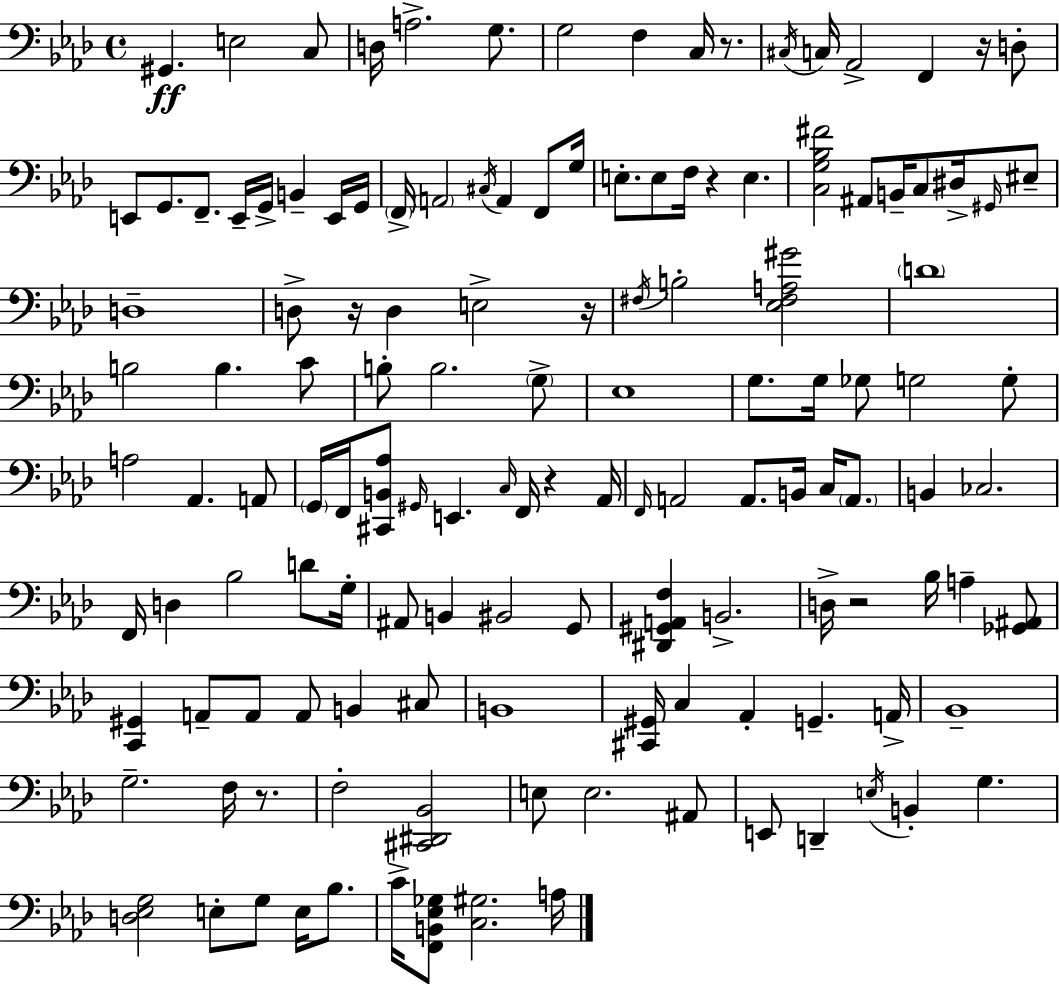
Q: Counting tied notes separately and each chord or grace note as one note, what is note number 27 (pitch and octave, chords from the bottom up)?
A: F2